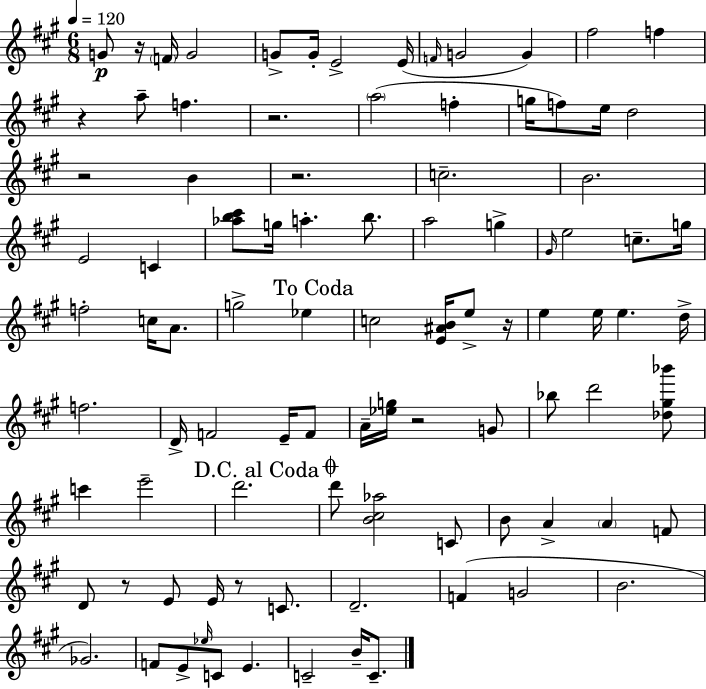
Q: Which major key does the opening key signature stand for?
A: A major